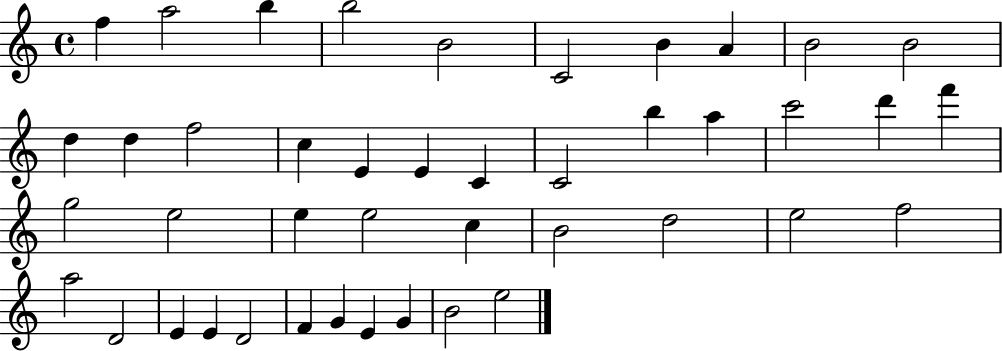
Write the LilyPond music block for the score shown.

{
  \clef treble
  \time 4/4
  \defaultTimeSignature
  \key c \major
  f''4 a''2 b''4 | b''2 b'2 | c'2 b'4 a'4 | b'2 b'2 | \break d''4 d''4 f''2 | c''4 e'4 e'4 c'4 | c'2 b''4 a''4 | c'''2 d'''4 f'''4 | \break g''2 e''2 | e''4 e''2 c''4 | b'2 d''2 | e''2 f''2 | \break a''2 d'2 | e'4 e'4 d'2 | f'4 g'4 e'4 g'4 | b'2 e''2 | \break \bar "|."
}